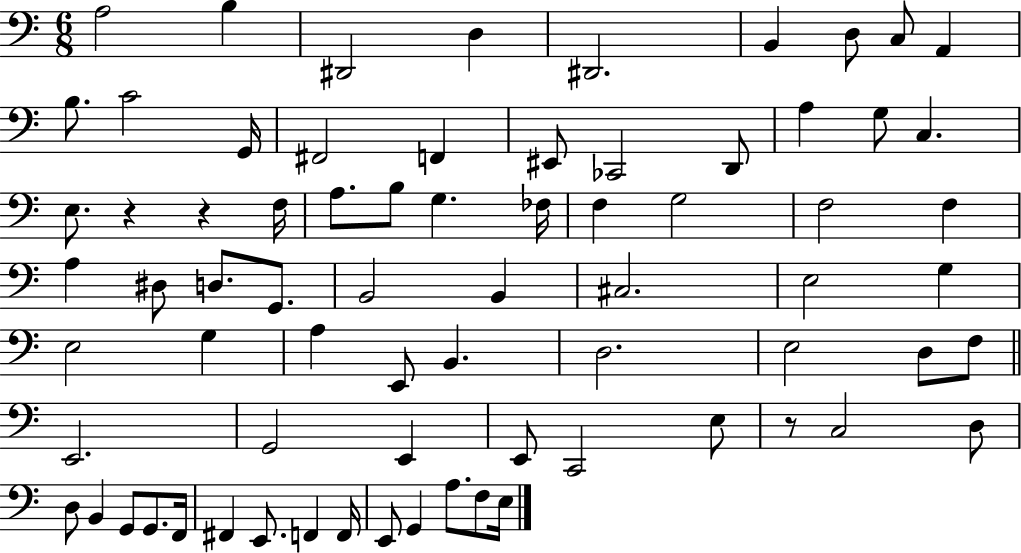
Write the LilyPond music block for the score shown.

{
  \clef bass
  \numericTimeSignature
  \time 6/8
  \key c \major
  a2 b4 | dis,2 d4 | dis,2. | b,4 d8 c8 a,4 | \break b8. c'2 g,16 | fis,2 f,4 | eis,8 ces,2 d,8 | a4 g8 c4. | \break e8. r4 r4 f16 | a8. b8 g4. fes16 | f4 g2 | f2 f4 | \break a4 dis8 d8. g,8. | b,2 b,4 | cis2. | e2 g4 | \break e2 g4 | a4 e,8 b,4. | d2. | e2 d8 f8 | \break \bar "||" \break \key c \major e,2. | g,2 e,4 | e,8 c,2 e8 | r8 c2 d8 | \break d8 b,4 g,8 g,8. f,16 | fis,4 e,8. f,4 f,16 | e,8 g,4 a8. f8 e16 | \bar "|."
}